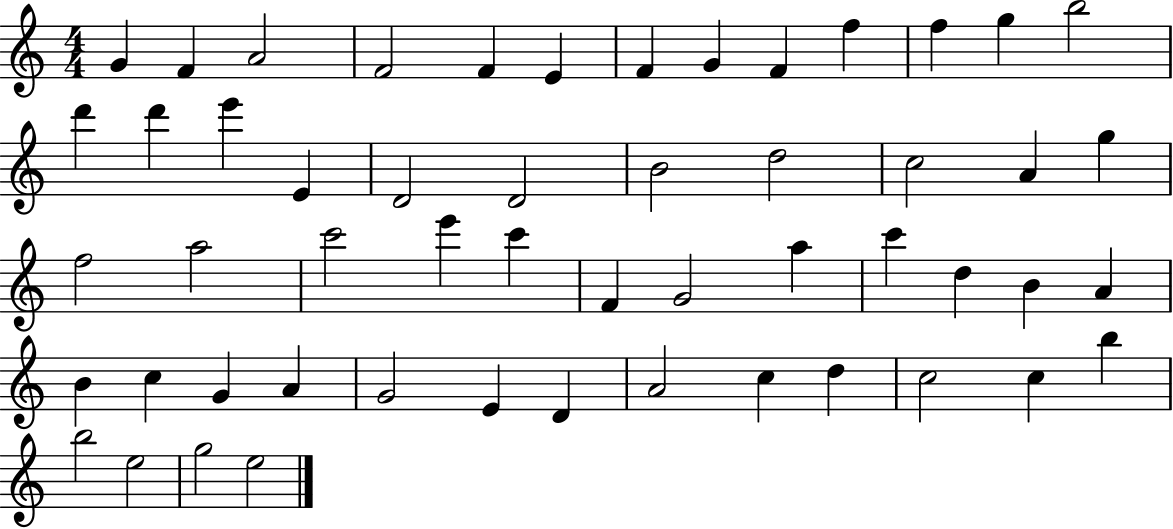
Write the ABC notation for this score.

X:1
T:
M:4/4
L:1/8
K:C
G2 F2 A4 | F4 F2 E2 | F2 G2 F2 f2 | f2 g2 b4 |
d'2 d'2 e'2 E2 | D4 D4 | B4 d4 | c4 A2 g2 |
f4 a4 | c'4 e'2 c'2 | F2 G4 a2 | c'2 d2 B2 A2 |
B2 c2 G2 A2 | G4 E2 D2 | A4 c2 d2 | c4 c2 b2 |
b4 e4 | g4 e4 |]